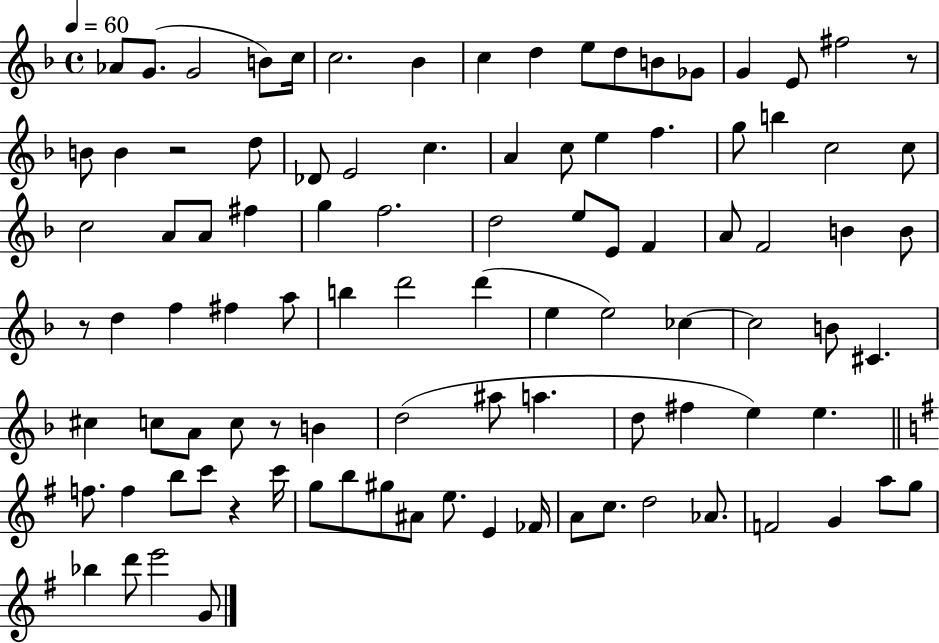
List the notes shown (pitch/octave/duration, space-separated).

Ab4/e G4/e. G4/h B4/e C5/s C5/h. Bb4/q C5/q D5/q E5/e D5/e B4/e Gb4/e G4/q E4/e F#5/h R/e B4/e B4/q R/h D5/e Db4/e E4/h C5/q. A4/q C5/e E5/q F5/q. G5/e B5/q C5/h C5/e C5/h A4/e A4/e F#5/q G5/q F5/h. D5/h E5/e E4/e F4/q A4/e F4/h B4/q B4/e R/e D5/q F5/q F#5/q A5/e B5/q D6/h D6/q E5/q E5/h Cb5/q Cb5/h B4/e C#4/q. C#5/q C5/e A4/e C5/e R/e B4/q D5/h A#5/e A5/q. D5/e F#5/q E5/q E5/q. F5/e. F5/q B5/e C6/e R/q C6/s G5/e B5/e G#5/e A#4/e E5/e. E4/q Fb4/s A4/e C5/e. D5/h Ab4/e. F4/h G4/q A5/e G5/e Bb5/q D6/e E6/h G4/e